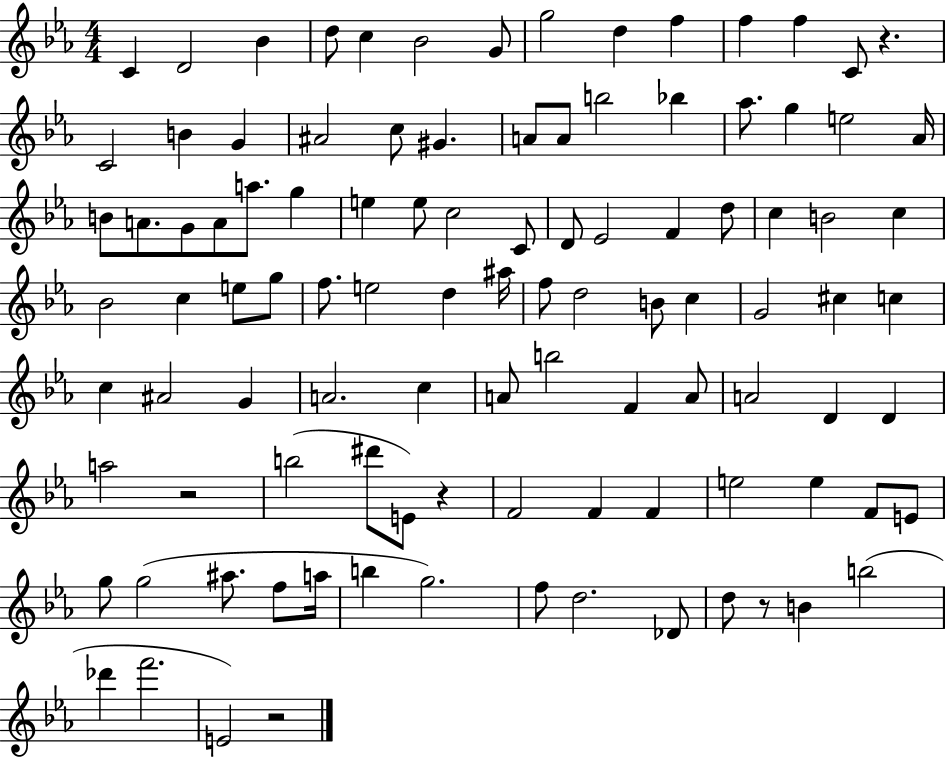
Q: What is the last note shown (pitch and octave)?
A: E4